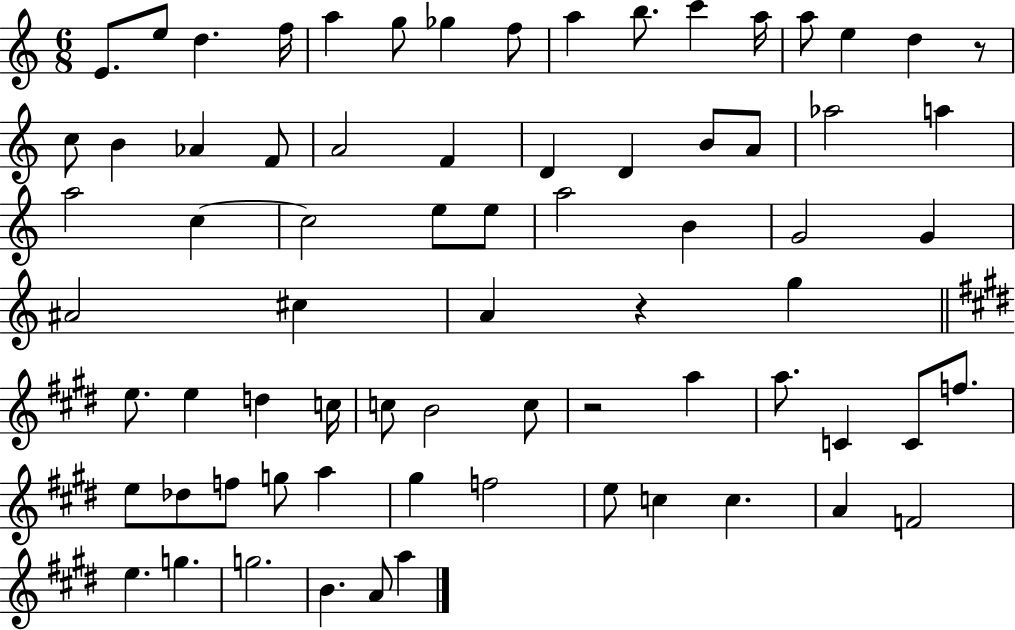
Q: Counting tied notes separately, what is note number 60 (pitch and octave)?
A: E5